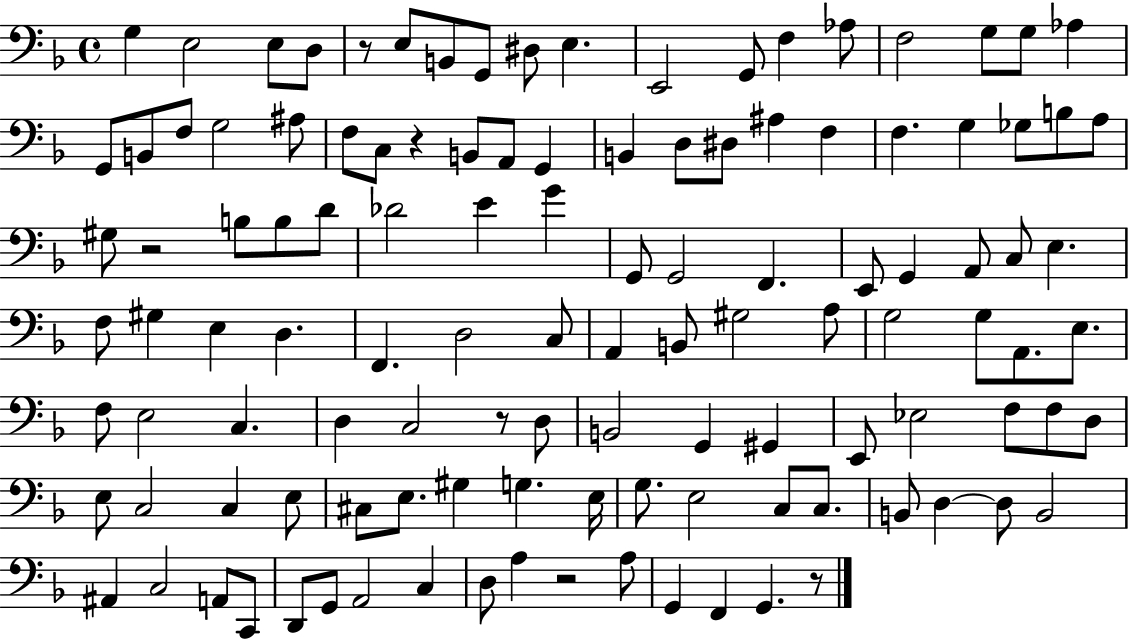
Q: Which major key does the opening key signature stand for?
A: F major